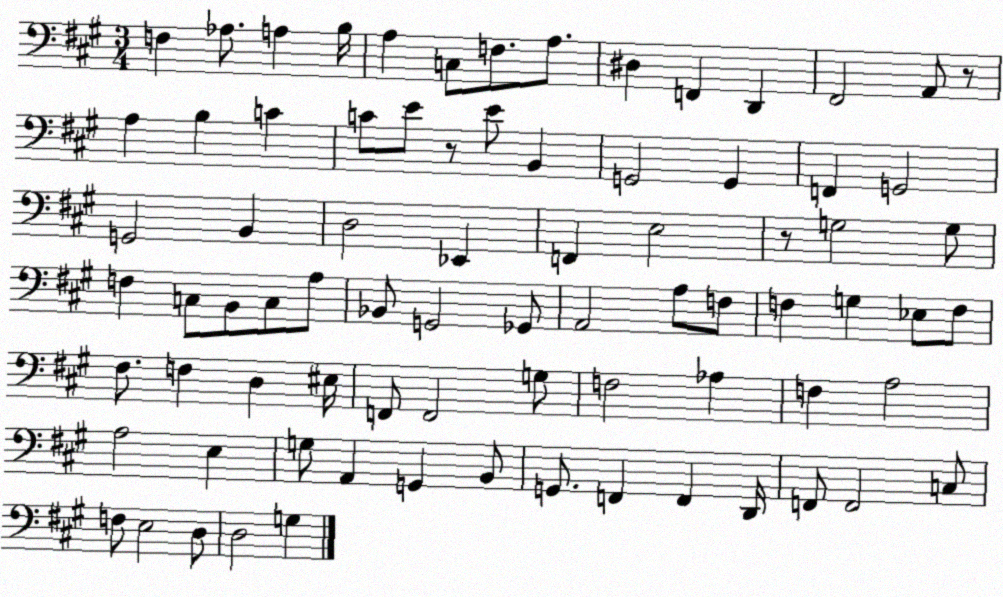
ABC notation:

X:1
T:
M:3/4
L:1/8
K:A clef=bass
=F,2 _A,3/2 =A,2 B,/2 | A,2 =C, =F,3/2 A,3/2 | ^D,2 =F,,2 =D,,2 | F,,4 A,, z |
A,2 B,2 =C2 | =C E z E B,,2 | =G,,4 =G,,2 | =F,,2 =G,,4 |
=G,,4 B,,2 | D,4 _E,,2 | =F,,2 E,4 | z =G,4 =G, |
=F,2 =C, B,, =C, A, | _B,, =G,,4 _G,, | A,,4 A, =F, | =F,2 =G,2 _E, =F, |
F,3/2 =F,2 D,2 ^E,/2 | =F,, =F,,4 =G, | =F,4 _A,2 | =F,2 A,4 |
A,4 E,2 | =G, A,,2 =G,,2 B,, | =G,,3/2 =F,,2 =F,,2 D,,/2 | =F,, =F,,4 =C, |
=F, E,4 D, | D,4 =G,2 |]